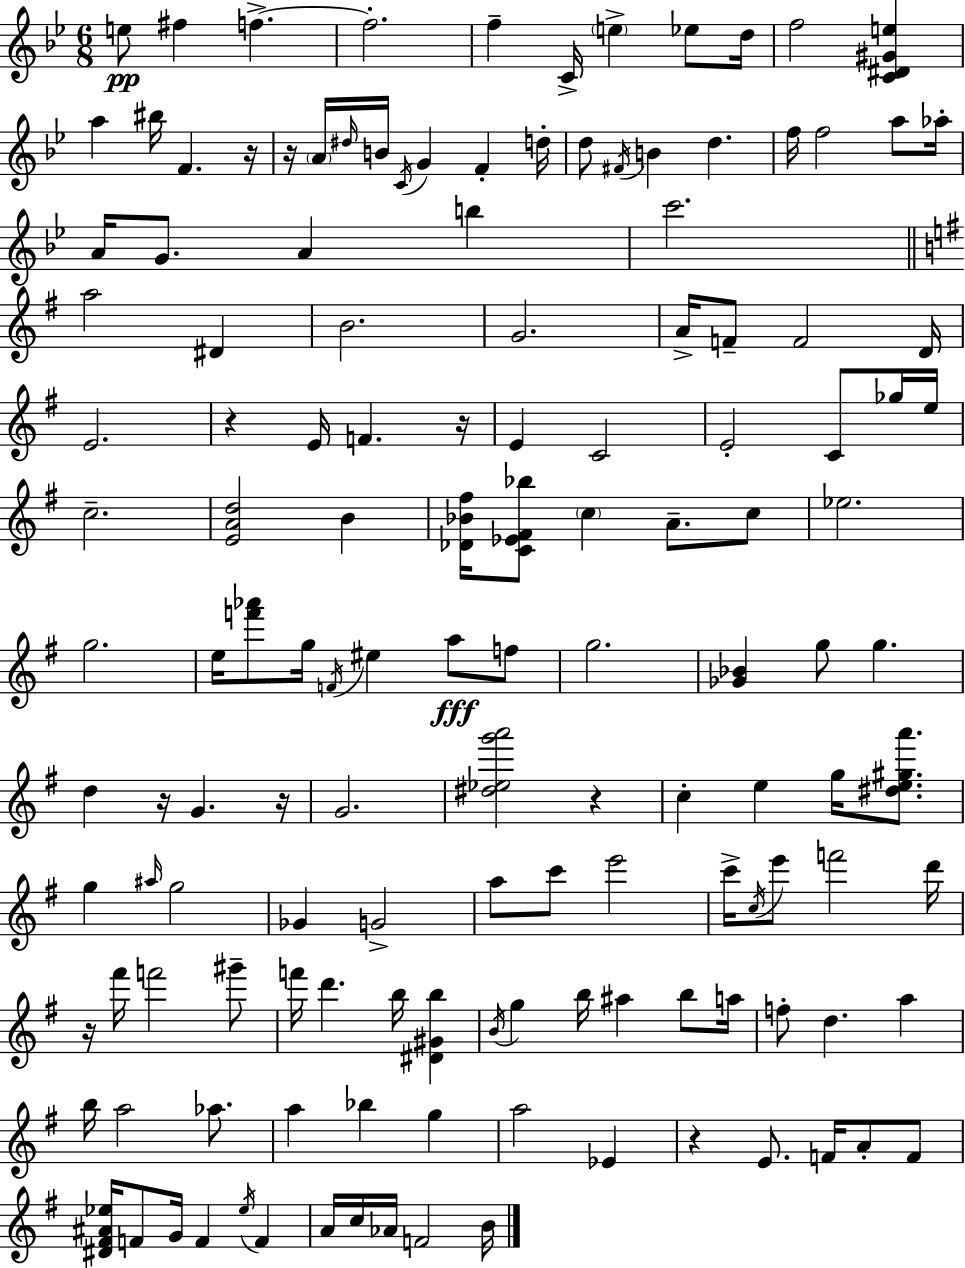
X:1
T:
M:6/8
L:1/8
K:Bb
!pp!=e ^f2 !accent!=f3- | .f6 | !tenuto!f2 !accent!C/2 !accent!=e2 _e d/2 | f4 [C^D^G=e]2 |
a2 ^b/2 F3 z/2 | z/2 A/2 {^d/2} =B/2 {/C/2} G2 .F2 .=d/2 | d {/^F/2} =B2 d3 | f/2 f4 a ._a/2 |
A/2 G3/2 A2 =b2 | c'6 ||
K:G
a4 ^D2 | B6 | G6 | !accent!A/2 !tenuto!=F =F4 D/2 |
E6 | z2 E/2 =F3 z/2 | E2 C4 | .E4 C _g/2 e/2 |
!tenuto!c6 | [EAd]4 B2 | [_D_Bf]/2 [C_EF_b] c2 !tenuto!A3/2 c | _e6 |
g6 | e/2 [=f'_a'] g/2 {/=F/2} ^e2 !fff!=a =f | g6 | [_G_B]2 =g =g3 |
d2 z/2 G3 z/2 | G6 | [^d_eg'a']4 z2 | .c2 e2 g/2 [^de^ga']3/2 |
g2 {^a/2} g4 | _G2 !accent!=G4 | a c' e'4 | !accent!c'/2 {/c/2} e' =f'4 d'/2 |
z/2 f'/2 =f'4 !tenuto!^g' | =f'/2 d'3 b/2 [^D^Gb]2 | {/B/2} g2 b/2 ^a2 b =a/2 | .=f d3 a2 |
b/2 a4 _a3/2 | a2 _b2 g2 | a4 _E2 | z2 E3/2 =F/2 .A =F |
[^DF^A_e]/2 =F G/2 =F2 {/_e/2} =F2 | A/2 c/2 _A/2 =F4 B/2 |]